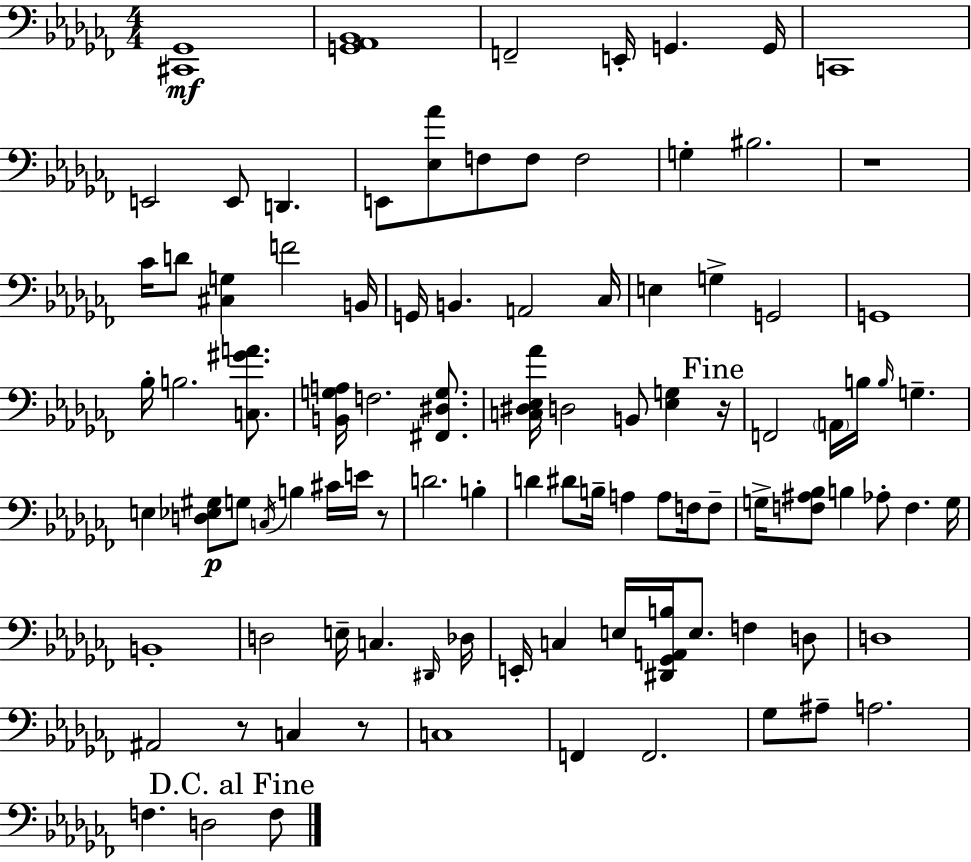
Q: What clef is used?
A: bass